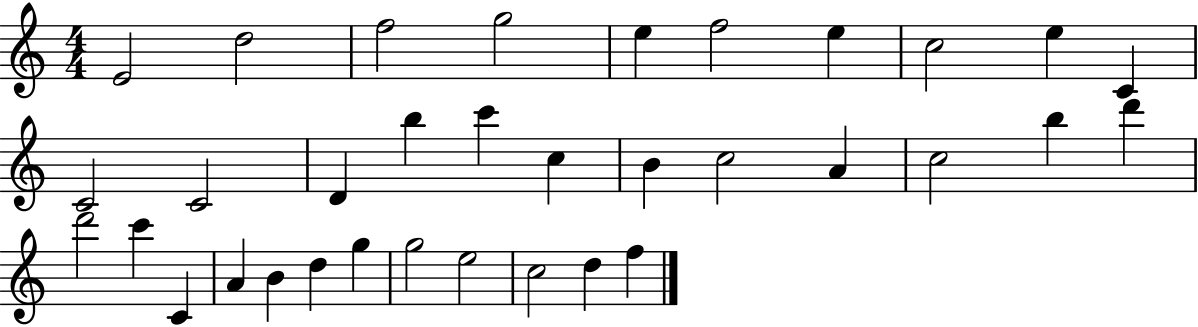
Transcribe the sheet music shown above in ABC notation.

X:1
T:
M:4/4
L:1/8
K:C
E4 d4 | f4 g4 | e2 f4 e2 | c4 e2 C2 |
C4 C4 | D2 b2 c'2 c2 | B2 c4 A2 | c4 b2 d'2 |
d'4 c'2 C2 | A2 B2 d2 g2 | g4 e4 | c4 d2 f2 |]